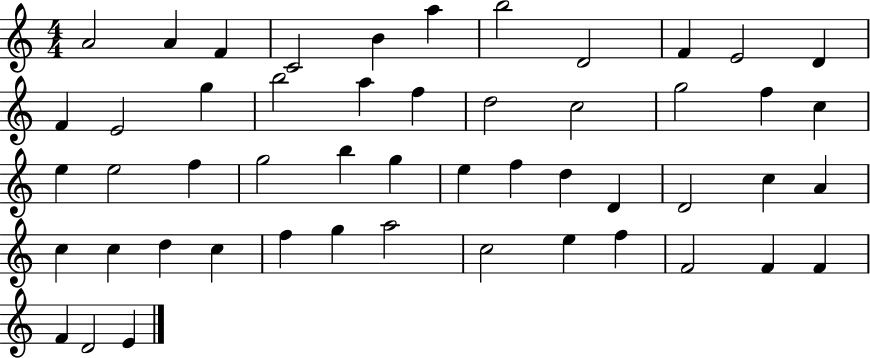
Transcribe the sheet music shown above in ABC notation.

X:1
T:
M:4/4
L:1/8
K:C
A4 A2 F2 | C4 B2 a2 | b4 D4 | F2 E4 D2 |
F2 E4 g2 | b4 a2 f2 | d4 c4 | g4 f2 c2 |
e2 e4 f2 | g4 b2 g2 | e2 f2 d2 D2 | D4 c2 A2 |
c2 c2 d2 c2 | f2 g2 a4 | c4 e2 f2 | F4 F2 F2 |
F2 D4 E2 |]